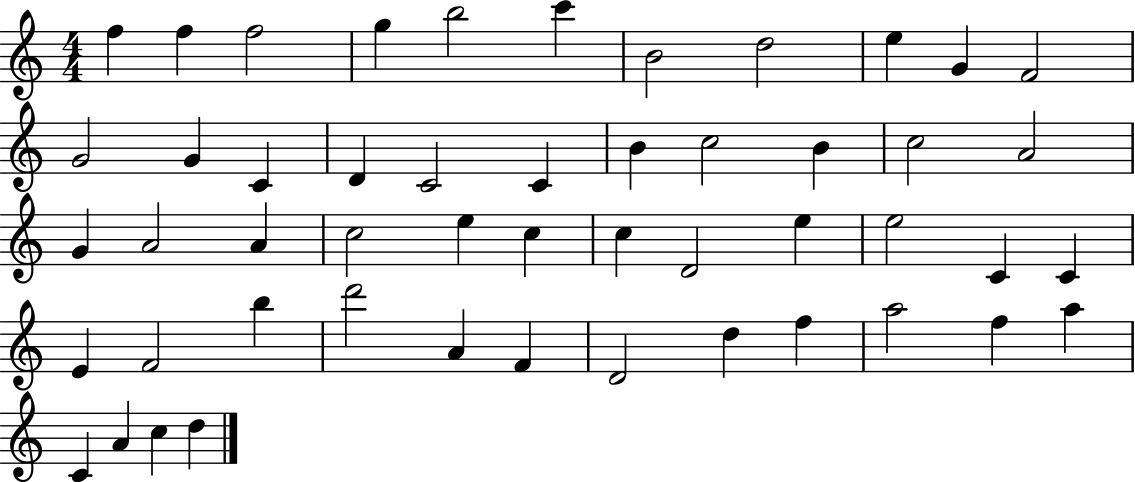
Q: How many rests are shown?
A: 0